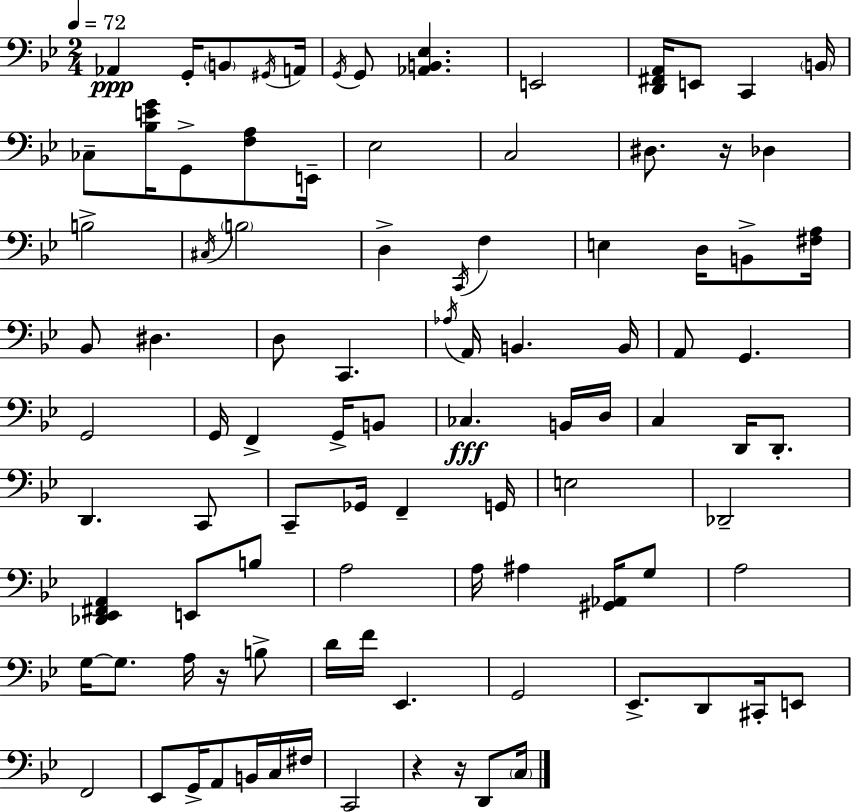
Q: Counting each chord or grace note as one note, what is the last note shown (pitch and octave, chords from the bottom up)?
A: C3